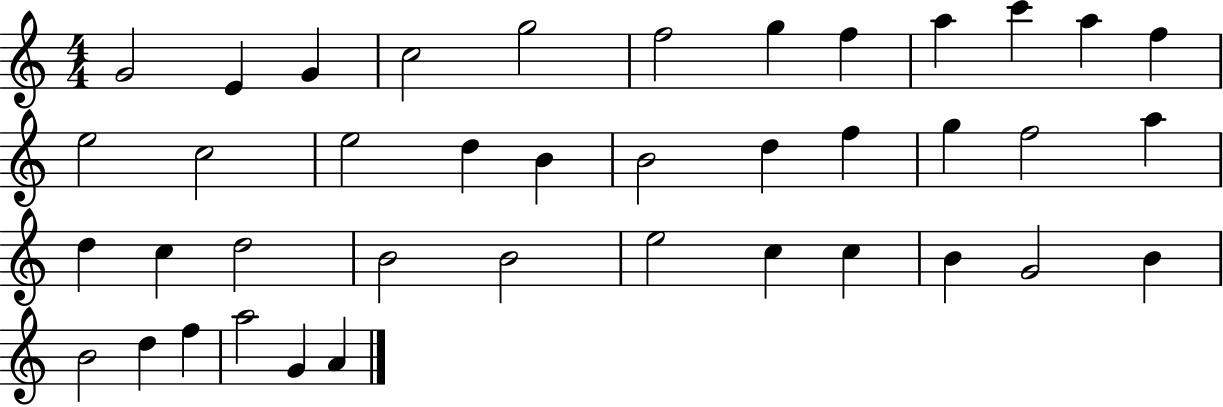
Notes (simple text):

G4/h E4/q G4/q C5/h G5/h F5/h G5/q F5/q A5/q C6/q A5/q F5/q E5/h C5/h E5/h D5/q B4/q B4/h D5/q F5/q G5/q F5/h A5/q D5/q C5/q D5/h B4/h B4/h E5/h C5/q C5/q B4/q G4/h B4/q B4/h D5/q F5/q A5/h G4/q A4/q